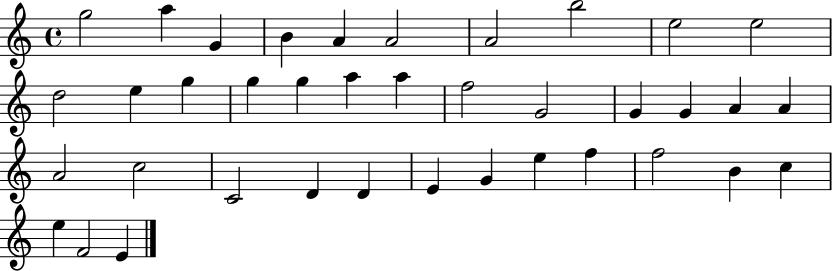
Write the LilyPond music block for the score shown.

{
  \clef treble
  \time 4/4
  \defaultTimeSignature
  \key c \major
  g''2 a''4 g'4 | b'4 a'4 a'2 | a'2 b''2 | e''2 e''2 | \break d''2 e''4 g''4 | g''4 g''4 a''4 a''4 | f''2 g'2 | g'4 g'4 a'4 a'4 | \break a'2 c''2 | c'2 d'4 d'4 | e'4 g'4 e''4 f''4 | f''2 b'4 c''4 | \break e''4 f'2 e'4 | \bar "|."
}